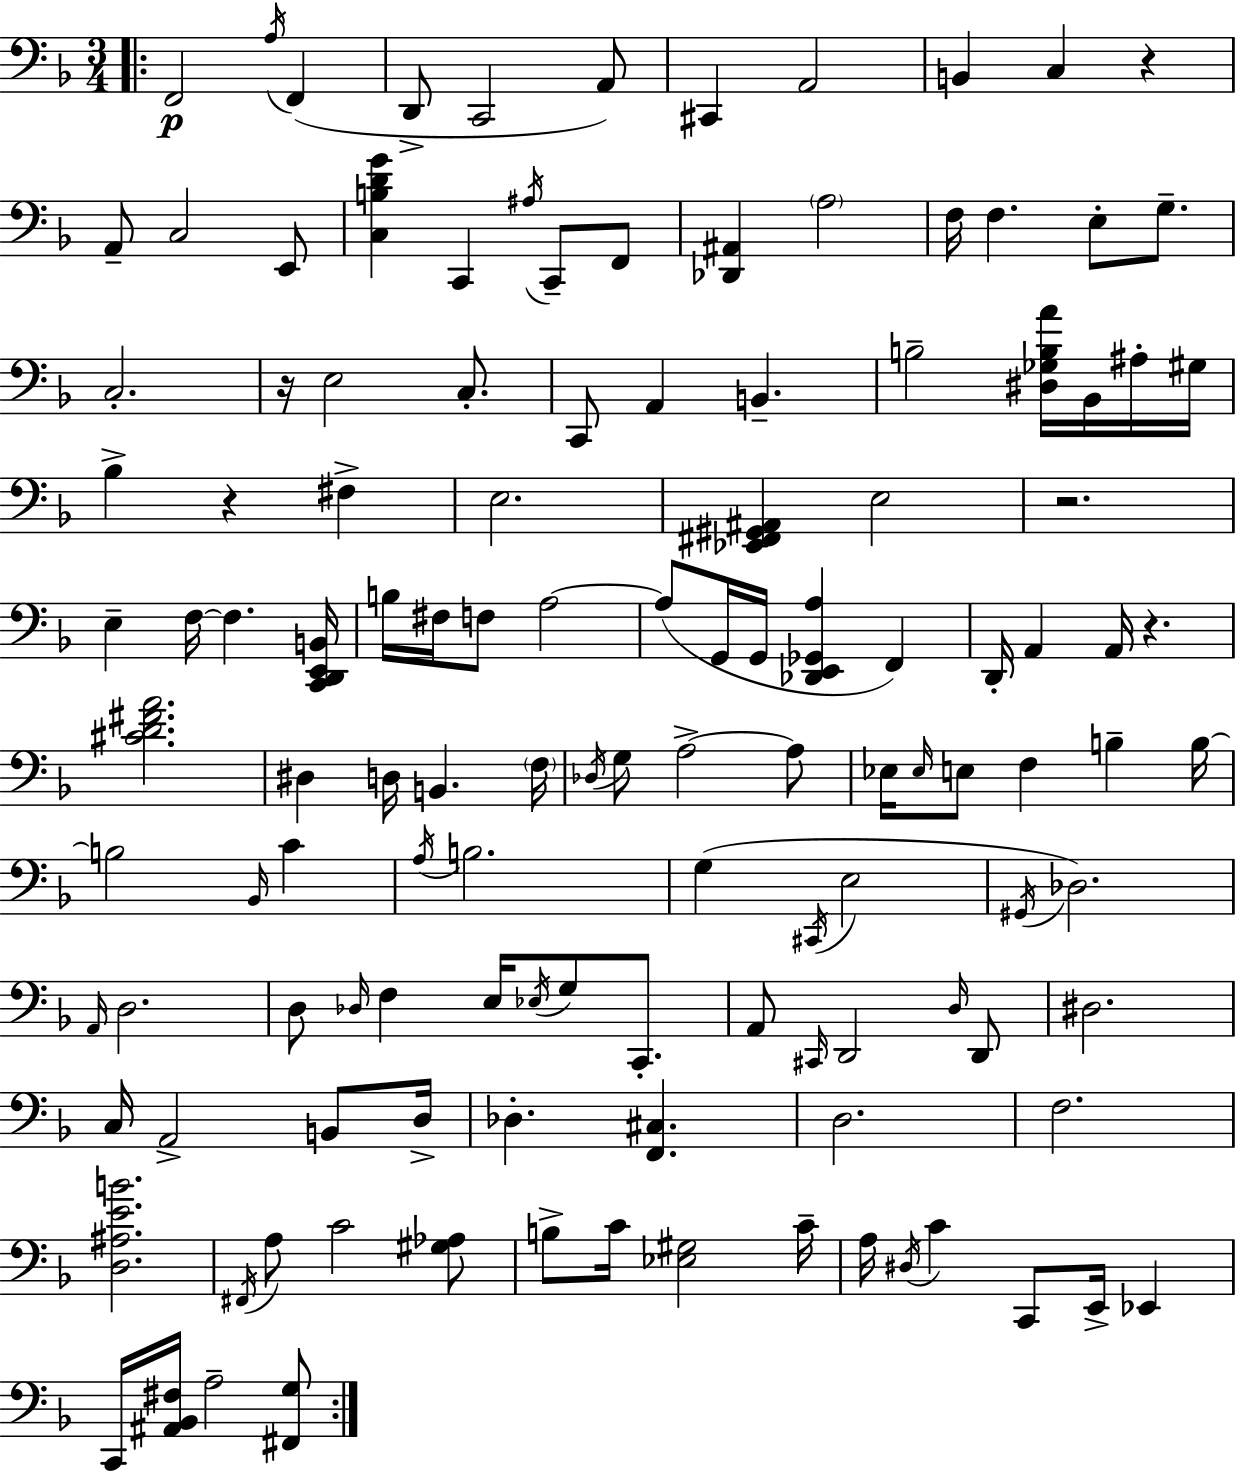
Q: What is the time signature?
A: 3/4